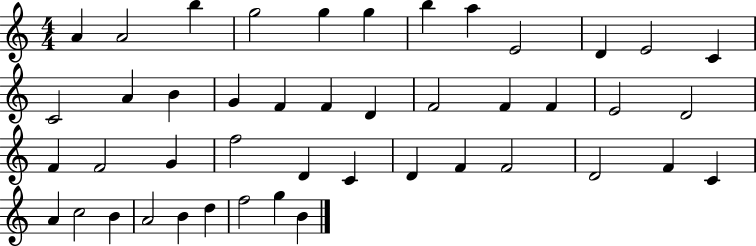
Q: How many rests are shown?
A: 0